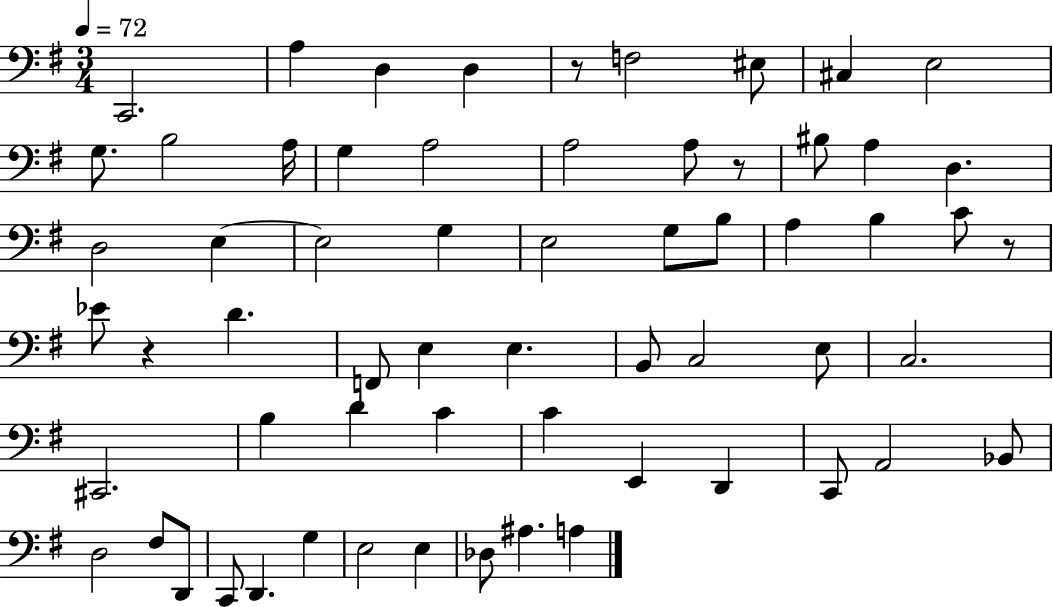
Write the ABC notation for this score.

X:1
T:
M:3/4
L:1/8
Q:1/4=72
K:G clef=bass
C,,6 | A,2 D,2 D,2 | z =F,4 ^E, | ^C,2 E,4 |
G,3/2 B,4 A,/2 | G,2 A,4 | A,4 A, z | ^B, A,2 D,3 |
D,4 E,2- | E,4 G,2 | E,4 G, B, | A,2 B,2 C z |
_E z2 D3 | =F,, E,2 E,3 | B,, C,4 E, | C,6 |
^C,,6 | B,2 D2 C2 | C2 E,,2 D,,2 | C,, A,,4 _B,, |
D,4 F, D,, | C,, D,,3 G,2 | E,4 E,2 | _D, ^A,3 =A,2 |]